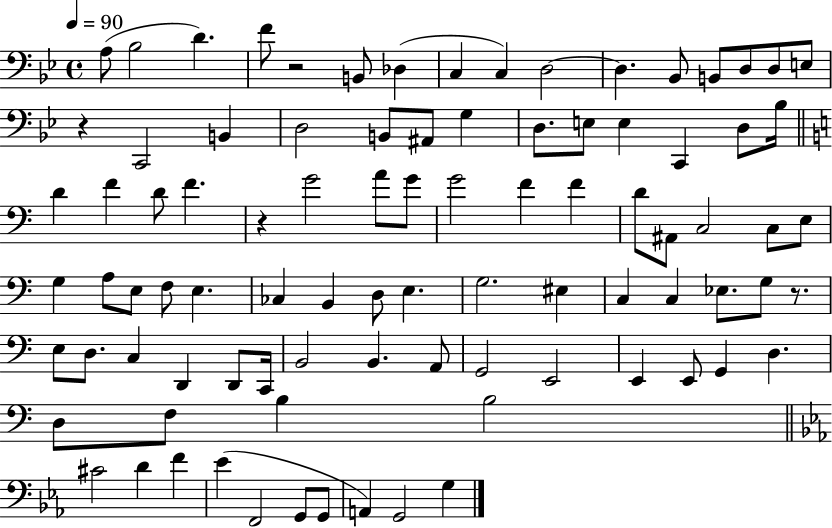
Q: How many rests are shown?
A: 4